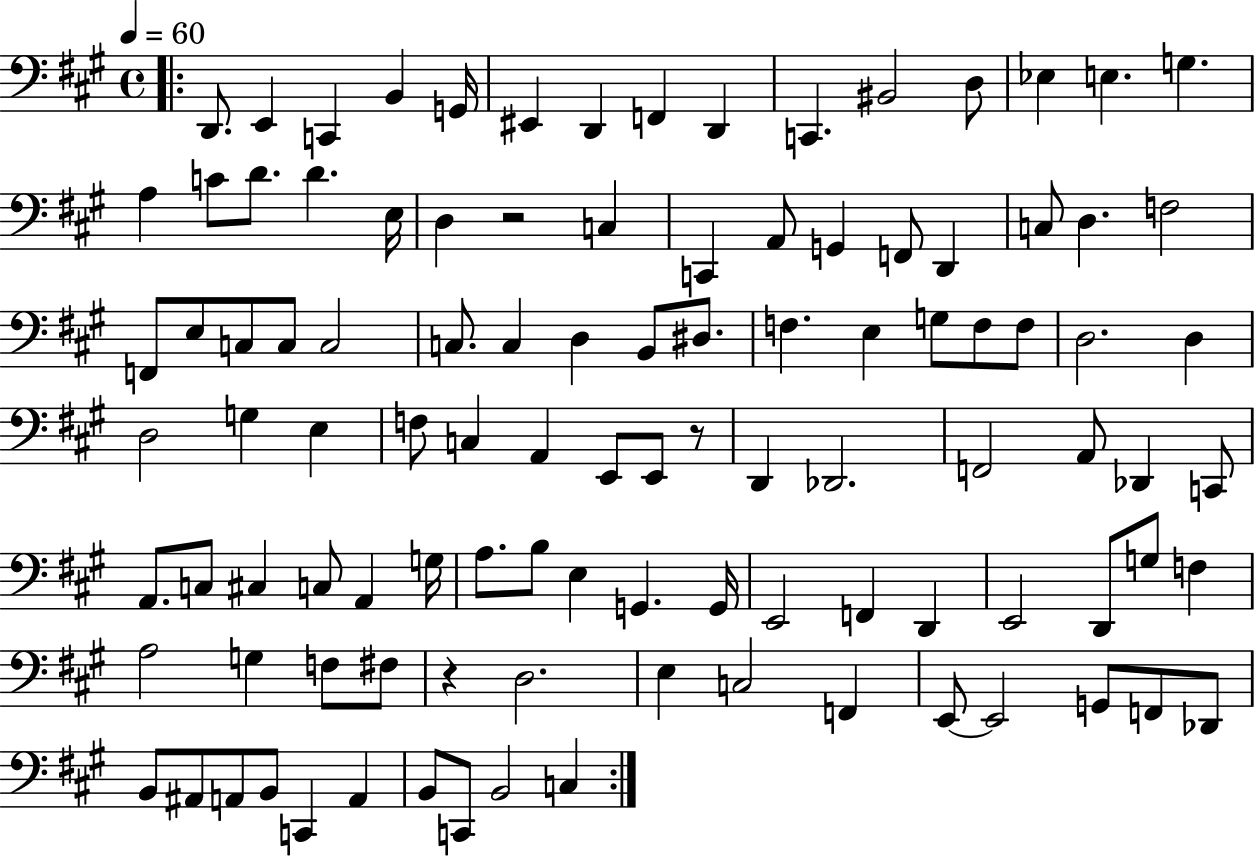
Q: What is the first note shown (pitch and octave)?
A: D2